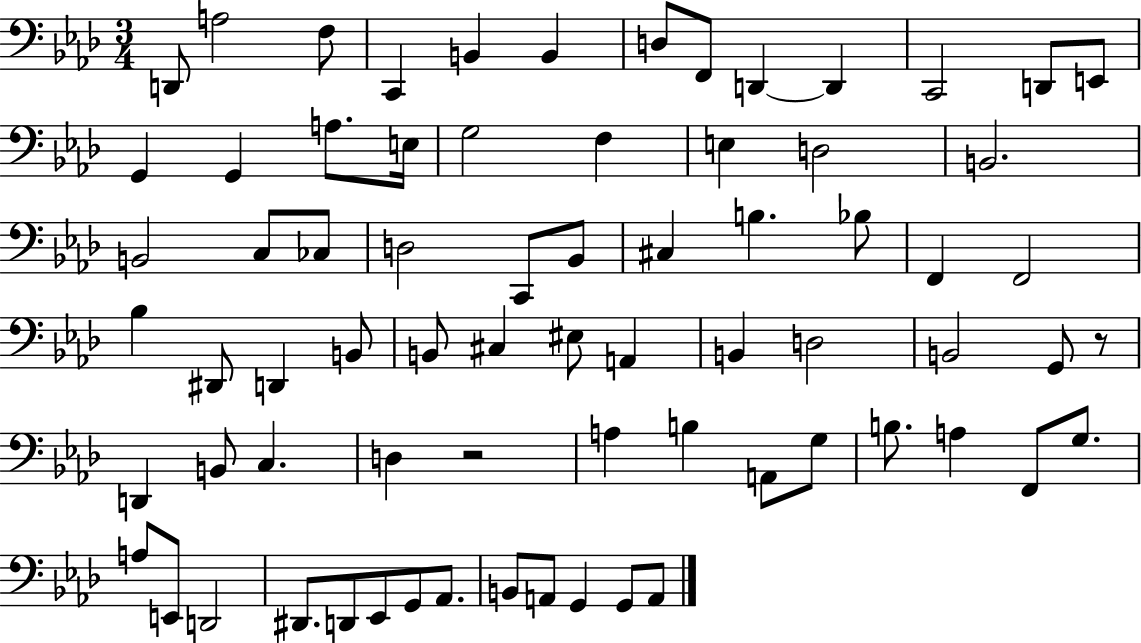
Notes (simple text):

D2/e A3/h F3/e C2/q B2/q B2/q D3/e F2/e D2/q D2/q C2/h D2/e E2/e G2/q G2/q A3/e. E3/s G3/h F3/q E3/q D3/h B2/h. B2/h C3/e Cb3/e D3/h C2/e Bb2/e C#3/q B3/q. Bb3/e F2/q F2/h Bb3/q D#2/e D2/q B2/e B2/e C#3/q E#3/e A2/q B2/q D3/h B2/h G2/e R/e D2/q B2/e C3/q. D3/q R/h A3/q B3/q A2/e G3/e B3/e. A3/q F2/e G3/e. A3/e E2/e D2/h D#2/e. D2/e Eb2/e G2/e Ab2/e. B2/e A2/e G2/q G2/e A2/e